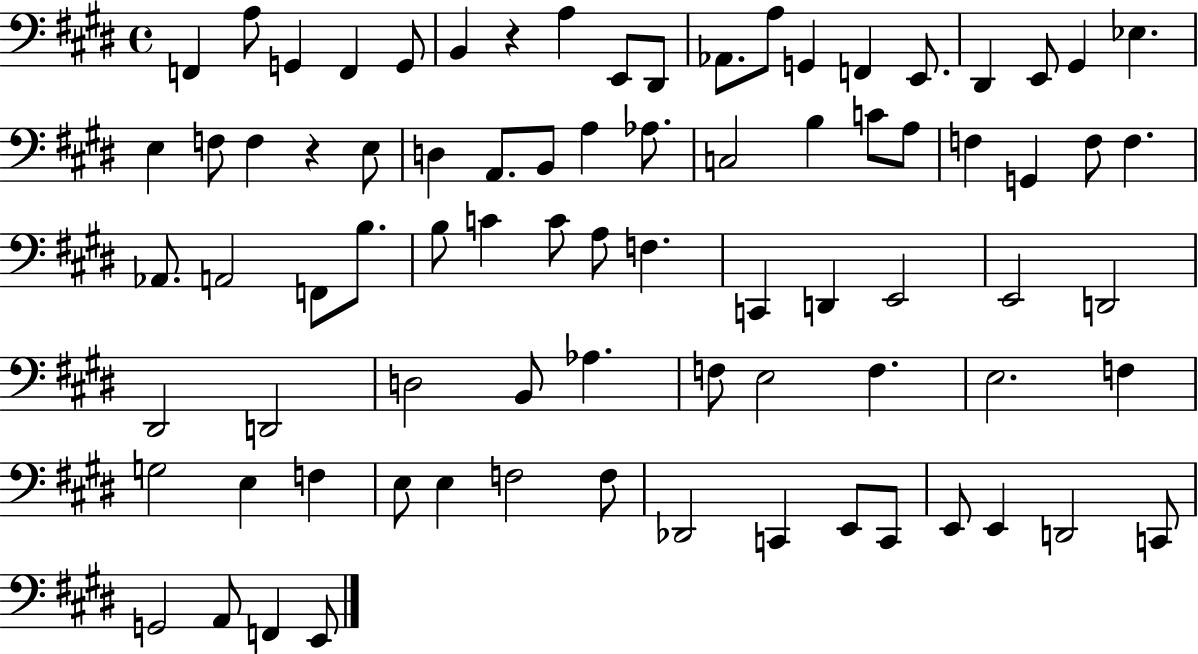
X:1
T:
M:C
L:1/8
K:E clef=bass
=F,,2 A, =G,,2 =F,,2 =G,, | B,,2 z2 A,2 E,, D,, | _A,,3/2 =A, =G,,2 =F,,2 E,,3/2 | D,,2 E,, G,,2 _E,3 |
E,2 =F, =F,2 z2 E, | =D,2 A,,3/2 B,, A,2 _A,3/2 | =C,4 B,2 =C A, | =F,2 =G,,2 =F, =F,3 |
_A,,3/2 =A,,4 =F,, B,3/2 | B, =C2 =C A, =F,3 | =C,,2 =D,,2 E,,4 | E,,4 =D,,4 |
D,,4 =D,,4 | =D,4 B,, _A,3 | =F, E,4 =F,3 | E,6 =F,2 |
=G,4 E,2 =F,2 | E, E,2 =F,4 =F, | _D,,4 =C,,2 E,, =C,, | E,, E,,2 =D,,4 =C,, |
=G,,4 A,, =F,,2 E,, |]